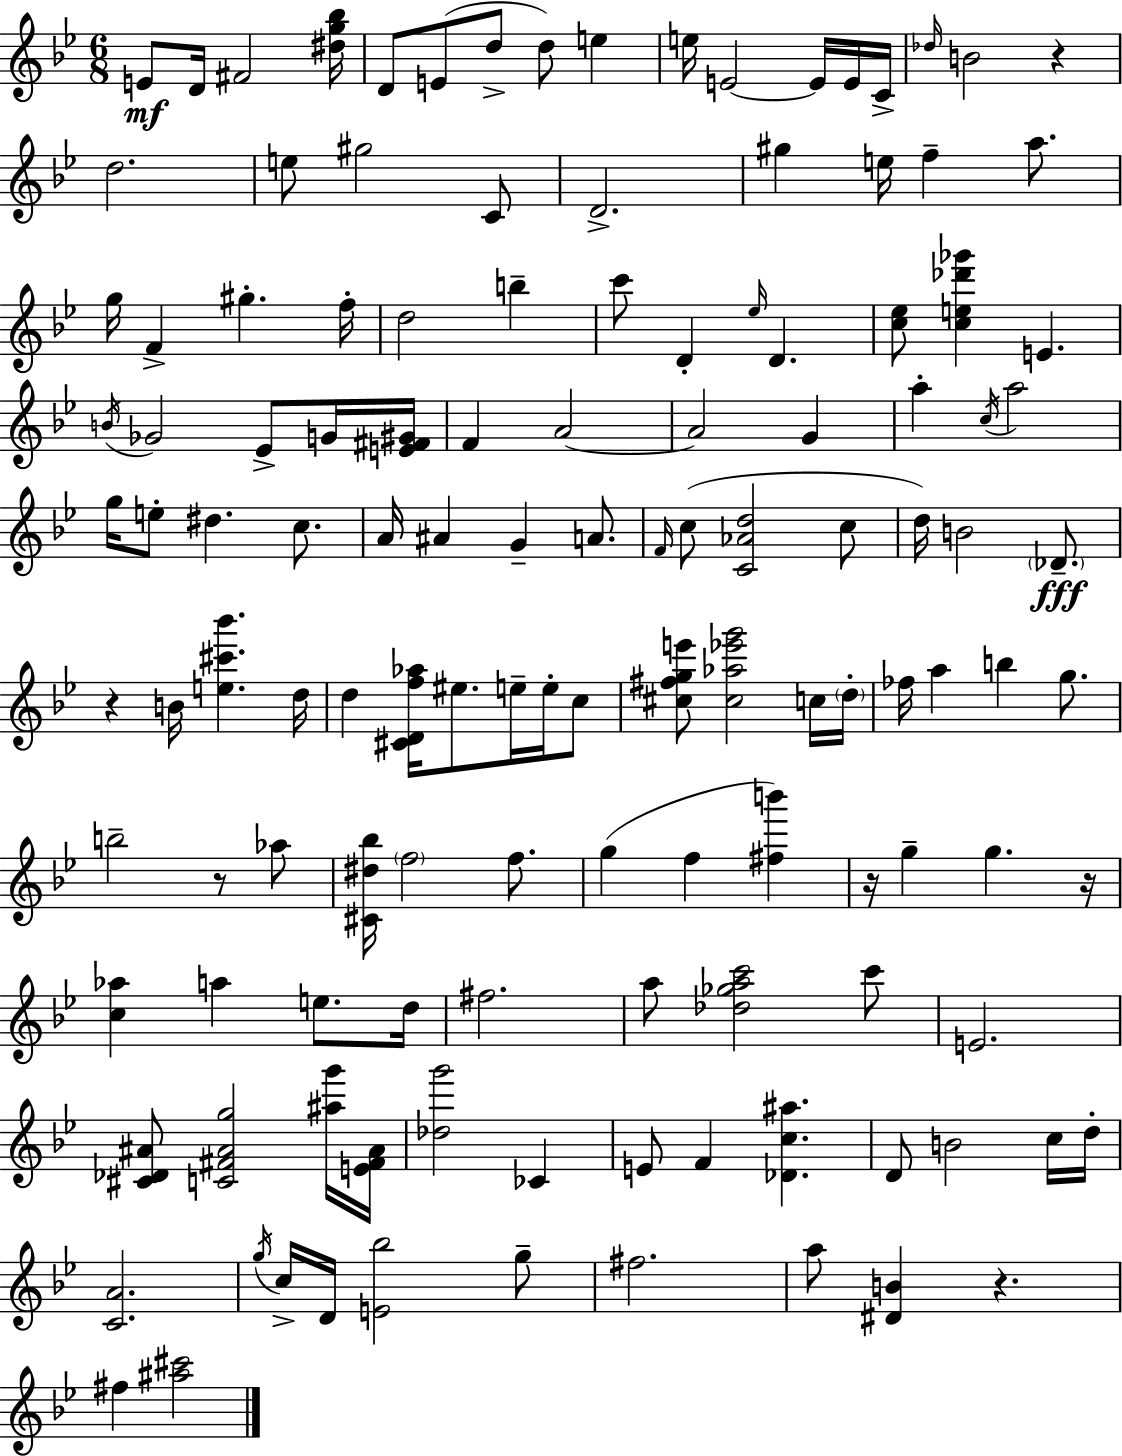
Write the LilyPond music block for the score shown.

{
  \clef treble
  \numericTimeSignature
  \time 6/8
  \key bes \major
  e'8\mf d'16 fis'2 <dis'' g'' bes''>16 | d'8 e'8( d''8-> d''8) e''4 | e''16 e'2~ e'16 e'16 c'16-> | \grace { des''16 } b'2 r4 | \break d''2. | e''8 gis''2 c'8 | d'2.-> | gis''4 e''16 f''4-- a''8. | \break g''16 f'4-> gis''4.-. f''16-. | d''2 b''4-- | c'''8 d'4-. \grace { ees''16 } d'4. | <c'' ees''>8 <c'' e'' des''' ges'''>4 e'4. | \break \acciaccatura { b'16 } ges'2 ees'8-> g'16 <e' fis' gis'>16 | f'4 a'2~ | a'2 g'4 | a''4-. \acciaccatura { c''16 } a''2 | \break g''16 e''8-. dis''4. c''8. | a'16 ais'4 g'4-- a'8. | \grace { f'16 } c''8( <c' aes' d''>2 c''8 | d''16) b'2 \parenthesize des'8.--\fff | \break r4 b'16 <e'' cis''' bes'''>4. d''16 | d''4 <cis' d' f'' aes''>16 eis''8. e''16-- e''16-. c''8 | <cis'' fis'' g'' e'''>8 <cis'' aes'' ees''' g'''>2 c''16 \parenthesize d''16-. | fes''16 a''4 b''4 g''8. | \break b''2-- r8 aes''8 | <cis' dis'' bes''>16 \parenthesize f''2 f''8. | g''4( f''4 <fis'' b'''>4) | r16 g''4-- g''4. r16 | \break <c'' aes''>4 a''4 e''8. d''16 | fis''2. | a''8 <des'' ges'' a'' c'''>2 c'''8 | e'2. | \break <cis' des' ais'>8 <c' fis' ais' g''>2 <ais'' g'''>16 <e' fis' ais'>16 | <des'' g'''>2 ces'4 | e'8 f'4 <des' c'' ais''>4. | d'8 b'2 c''16 d''16-. | \break <c' a'>2. | \acciaccatura { g''16 } c''16-> d'16 <e' bes''>2 g''8-- | fis''2. | a''8 <dis' b'>4 r4. | \break fis''4 <ais'' cis'''>2 | \bar "|."
}